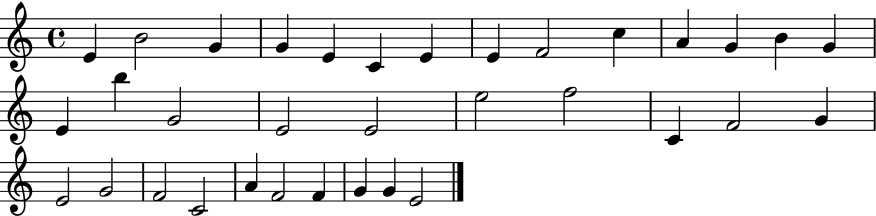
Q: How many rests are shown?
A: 0